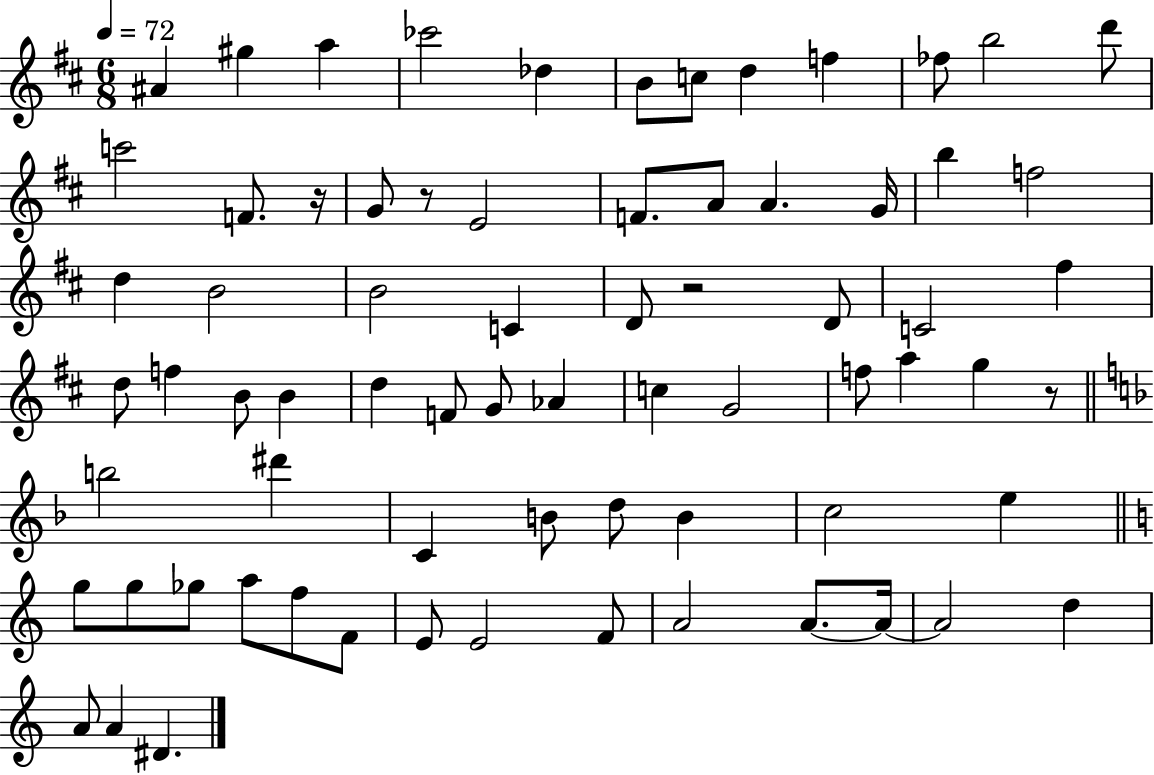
X:1
T:
M:6/8
L:1/8
Q:1/4=72
K:D
^A2 ^g2 =a2 | _c'4 _d2 | B =c d2 =f2 | _f b4 d' |
=c'4 =F3/2 z/2 | G z E4 | =F3/2 A A3 G/2 | b2 =f4 |
d2 B4 | B4 =C2 | D z4 D | =C4 f2 |
d =f2 B B2 | d2 =F G _A2 | =c2 G4 | =f a2 g2 z ||
K:Dm
=b4 ^d'2 | C2 =B d =B2 | c4 e2 ||
K:C
g g _g a f F | E E4 F | A4 A3/2- A/2- | A4 d2 |
A A2 ^D3 |]